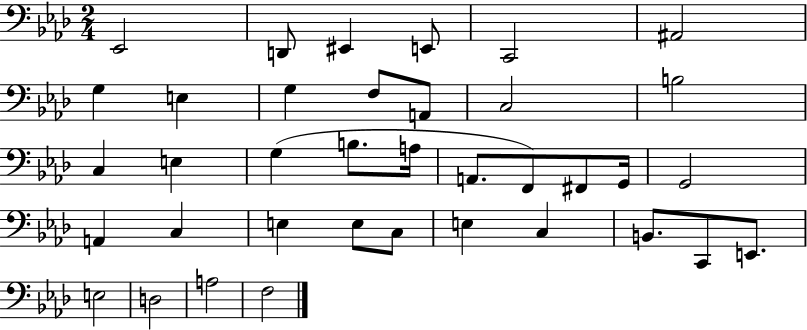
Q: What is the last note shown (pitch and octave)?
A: F3